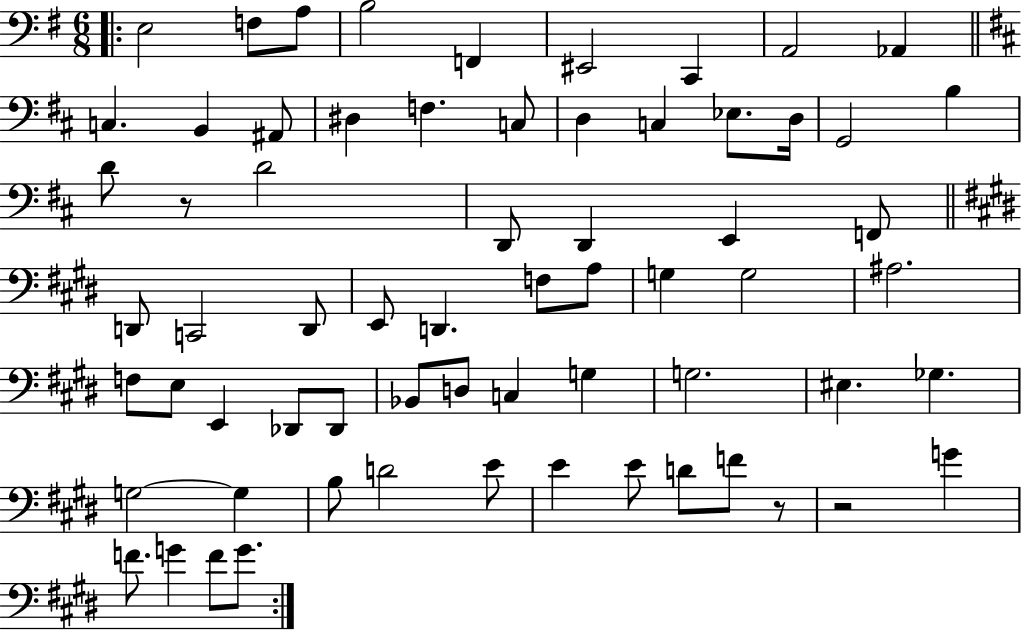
E3/h F3/e A3/e B3/h F2/q E#2/h C2/q A2/h Ab2/q C3/q. B2/q A#2/e D#3/q F3/q. C3/e D3/q C3/q Eb3/e. D3/s G2/h B3/q D4/e R/e D4/h D2/e D2/q E2/q F2/e D2/e C2/h D2/e E2/e D2/q. F3/e A3/e G3/q G3/h A#3/h. F3/e E3/e E2/q Db2/e Db2/e Bb2/e D3/e C3/q G3/q G3/h. E#3/q. Gb3/q. G3/h G3/q B3/e D4/h E4/e E4/q E4/e D4/e F4/e R/e R/h G4/q F4/e. G4/q F4/e G4/e.